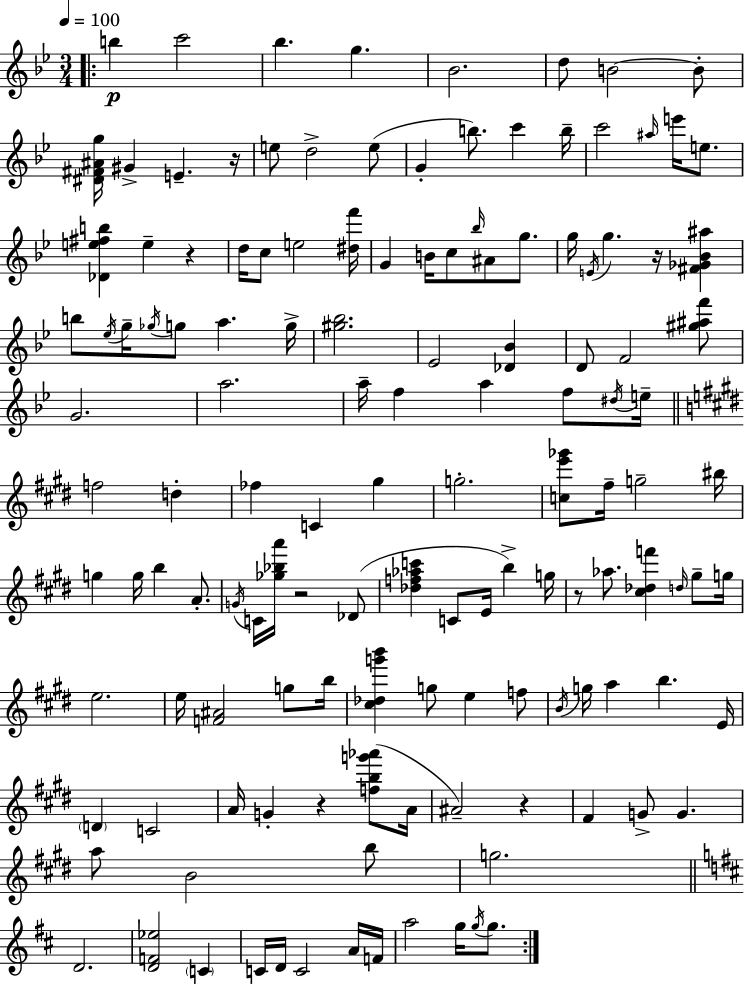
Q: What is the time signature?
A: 3/4